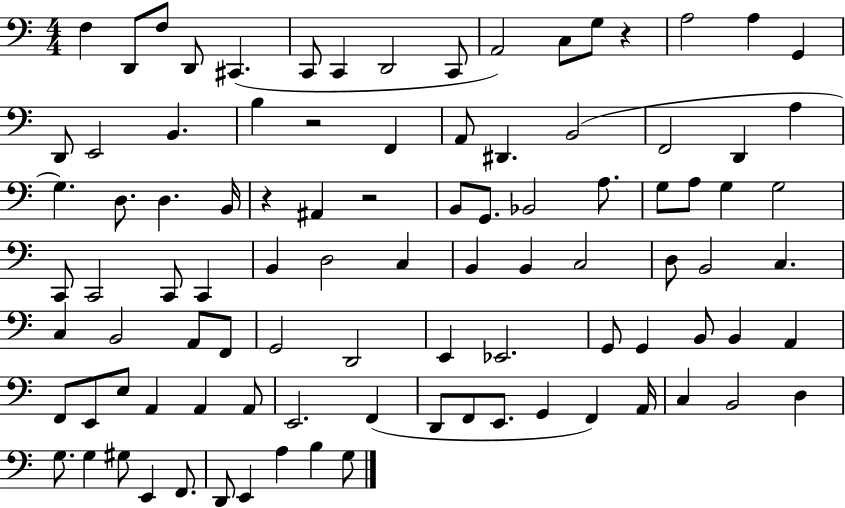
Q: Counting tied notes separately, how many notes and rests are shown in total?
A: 96